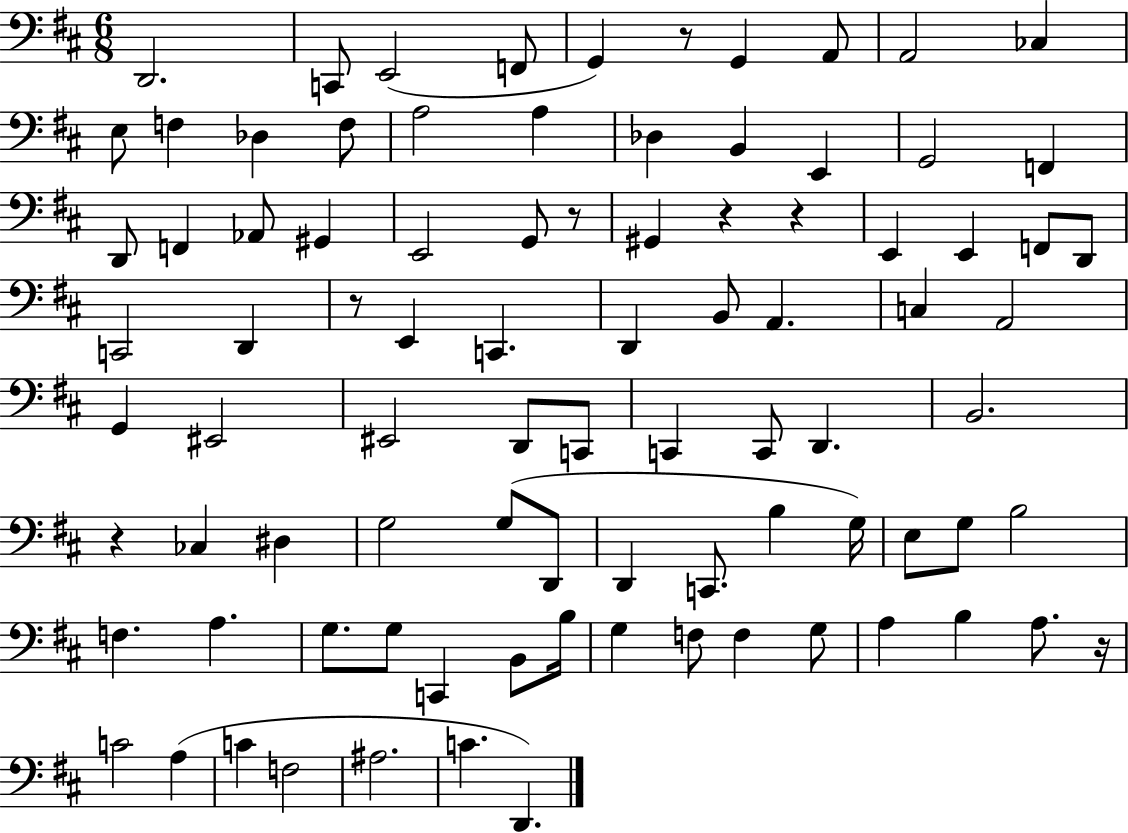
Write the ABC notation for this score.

X:1
T:
M:6/8
L:1/8
K:D clef=bass
D,,6 | =C,, (E,,4 =F,, | G,,2) z G,,2 A,, | A,,4 _C,2 |
E, =F,2 _D,2 =F, | A,4 A,2 | _D,2 B,,2 E,,2 | G,,4 =F,,2 |
D,, =F,,2 _A,, ^G,,2 | E,,4 G,, z | ^G,,2 z2 z2 | E,,2 E,,2 =F,, D,, |
=C,,4 D,,2 | z E,,2 =C,,3 | D,,2 B,, A,,3 | =C,2 A,,4 |
G,,2 ^E,,4 | ^E,,4 D,, =C,, | =C,,2 =C,, D,,3 | B,,6 |
z2 _C,2 ^D,2 | G,4 (G, D,, | D,,2 =C,,3/2 B,2 G,/2) | E, G, B,4 |
=F,3 A,3 | G,3/2 G, =C,,2 B,, B,/2 | G,2 =F, =F,2 G, | A,2 B,2 A,3/2 z/2 |
=C4 (A,2 | =C2 =F,4 | ^A,6 | =C3 D,,3) |]